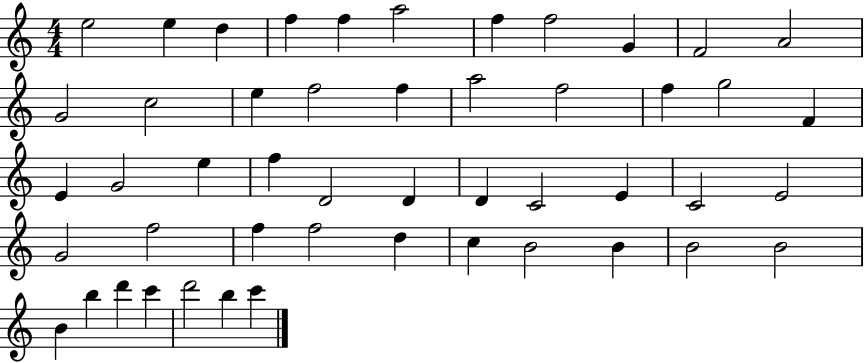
{
  \clef treble
  \numericTimeSignature
  \time 4/4
  \key c \major
  e''2 e''4 d''4 | f''4 f''4 a''2 | f''4 f''2 g'4 | f'2 a'2 | \break g'2 c''2 | e''4 f''2 f''4 | a''2 f''2 | f''4 g''2 f'4 | \break e'4 g'2 e''4 | f''4 d'2 d'4 | d'4 c'2 e'4 | c'2 e'2 | \break g'2 f''2 | f''4 f''2 d''4 | c''4 b'2 b'4 | b'2 b'2 | \break b'4 b''4 d'''4 c'''4 | d'''2 b''4 c'''4 | \bar "|."
}